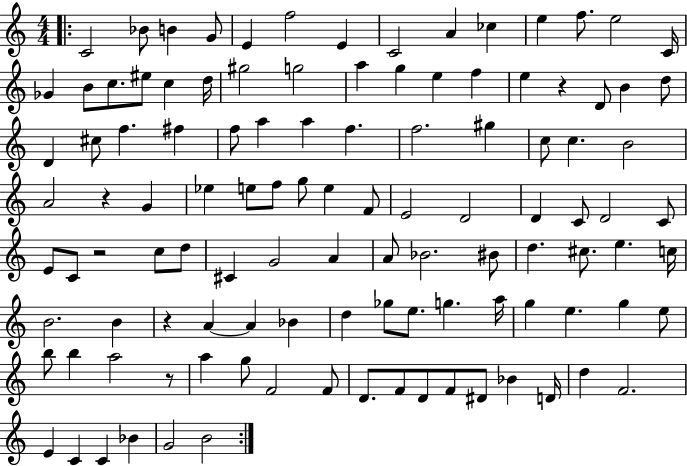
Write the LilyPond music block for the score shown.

{
  \clef treble
  \numericTimeSignature
  \time 4/4
  \key c \major
  \repeat volta 2 { \bar ".|:" c'2 bes'8 b'4 g'8 | e'4 f''2 e'4 | c'2 a'4 ces''4 | e''4 f''8. e''2 c'16 | \break ges'4 b'8 c''8. eis''8 c''4 d''16 | gis''2 g''2 | a''4 g''4 e''4 f''4 | e''4 r4 d'8 b'4 d''8 | \break d'4 cis''8 f''4. fis''4 | f''8 a''4 a''4 f''4. | f''2. gis''4 | c''8 c''4. b'2 | \break a'2 r4 g'4 | ees''4 e''8 f''8 g''8 e''4 f'8 | e'2 d'2 | d'4 c'8 d'2 c'8 | \break e'8 c'8 r2 c''8 d''8 | cis'4 g'2 a'4 | a'8 bes'2. bis'8 | d''4. cis''8. e''4. c''16 | \break b'2. b'4 | r4 a'4~ a'4 bes'4 | d''4 ges''8 e''8. g''4. a''16 | g''4 e''4. g''4 e''8 | \break b''8 b''4 a''2 r8 | a''4 g''8 f'2 f'8 | d'8. f'8 d'8 f'8 dis'8 bes'4 d'16 | d''4 f'2. | \break e'4 c'4 c'4 bes'4 | g'2 b'2 | }
}